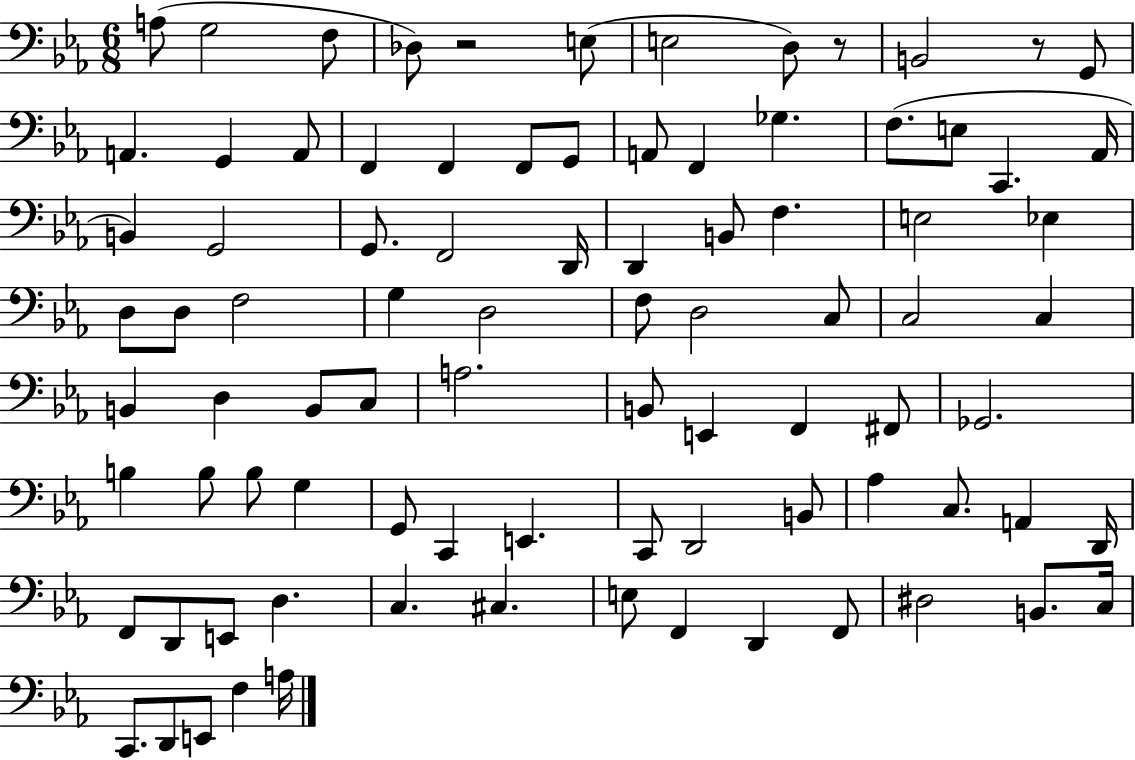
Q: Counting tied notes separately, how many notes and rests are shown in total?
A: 88